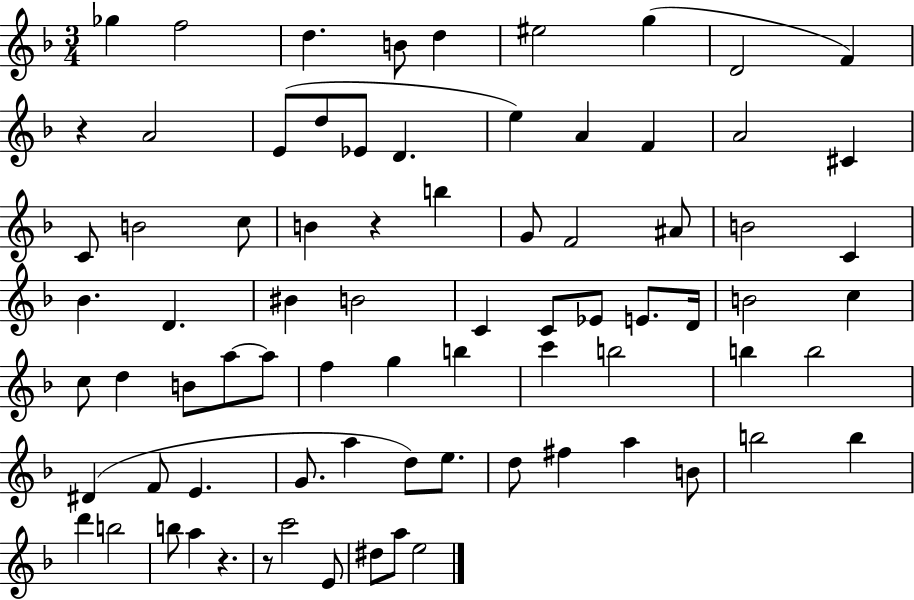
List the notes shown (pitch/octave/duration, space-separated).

Gb5/q F5/h D5/q. B4/e D5/q E#5/h G5/q D4/h F4/q R/q A4/h E4/e D5/e Eb4/e D4/q. E5/q A4/q F4/q A4/h C#4/q C4/e B4/h C5/e B4/q R/q B5/q G4/e F4/h A#4/e B4/h C4/q Bb4/q. D4/q. B#4/q B4/h C4/q C4/e Eb4/e E4/e. D4/s B4/h C5/q C5/e D5/q B4/e A5/e A5/e F5/q G5/q B5/q C6/q B5/h B5/q B5/h D#4/q F4/e E4/q. G4/e. A5/q D5/e E5/e. D5/e F#5/q A5/q B4/e B5/h B5/q D6/q B5/h B5/e A5/q R/q. R/e C6/h E4/e D#5/e A5/e E5/h